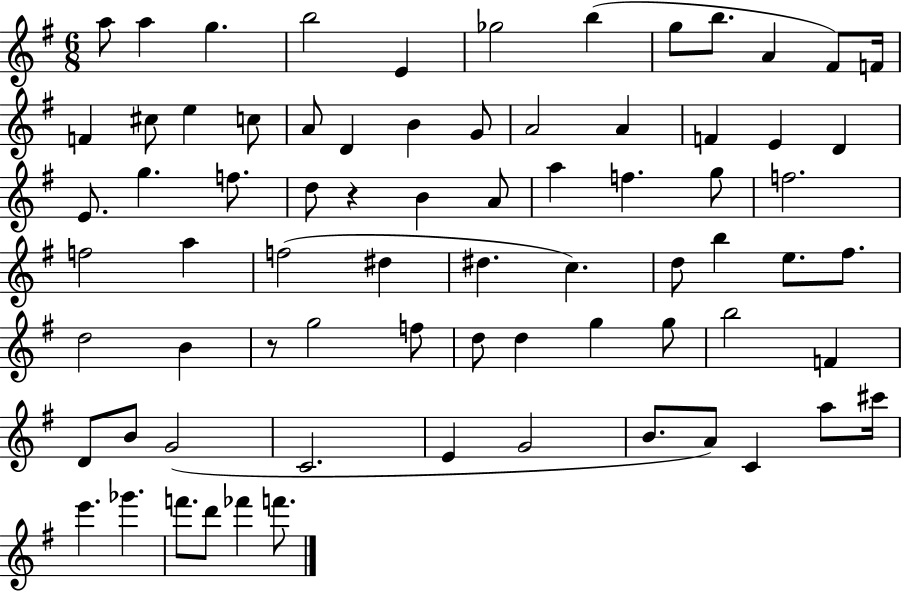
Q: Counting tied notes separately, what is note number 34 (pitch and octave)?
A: G5